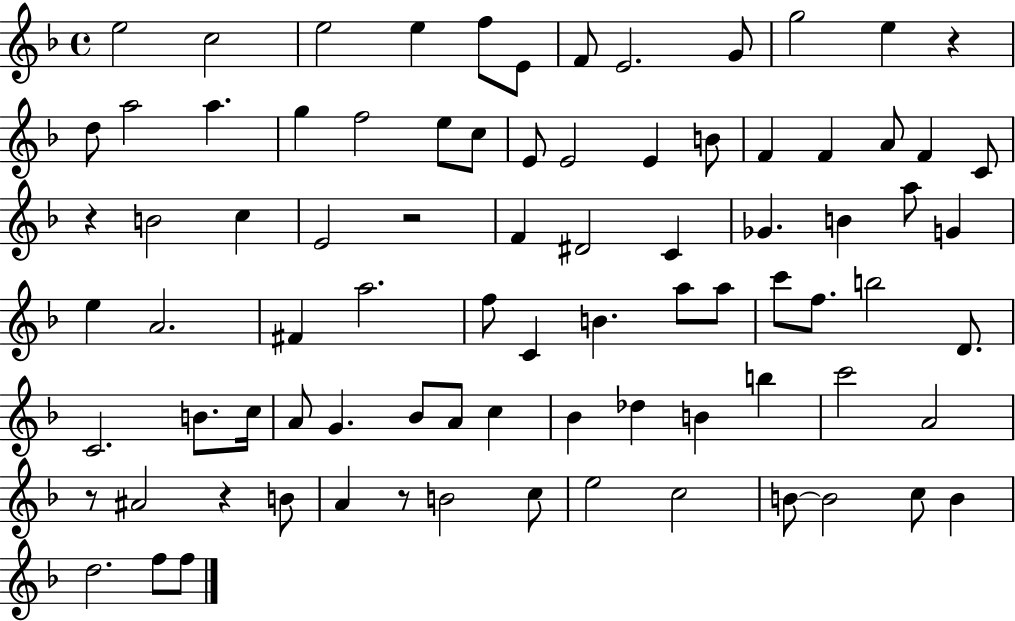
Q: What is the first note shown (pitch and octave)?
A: E5